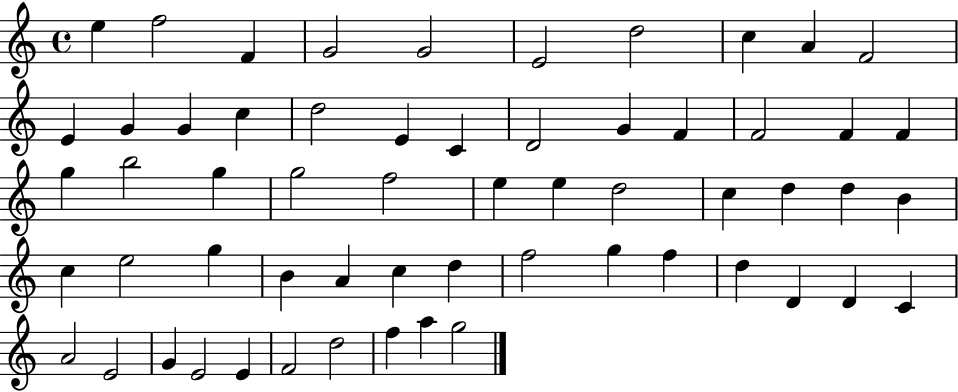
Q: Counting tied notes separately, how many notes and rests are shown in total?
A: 59